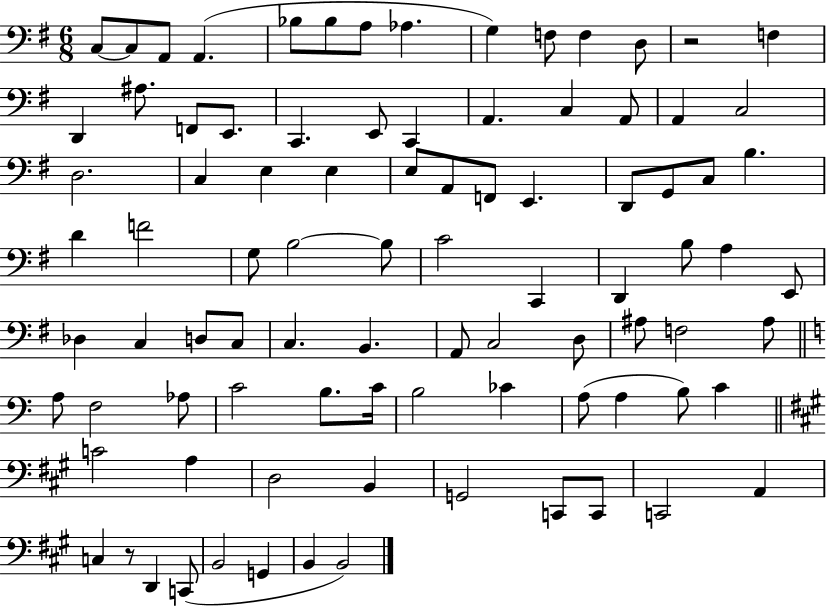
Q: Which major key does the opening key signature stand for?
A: G major